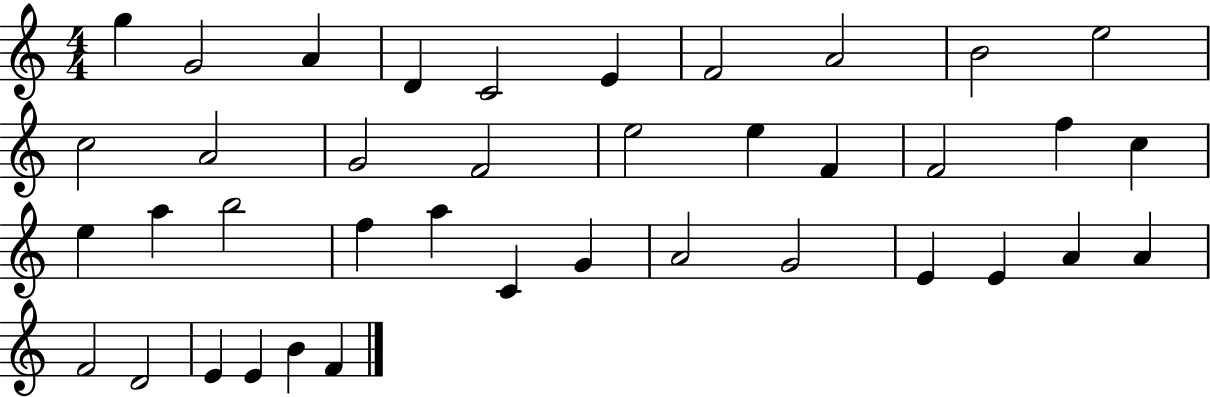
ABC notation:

X:1
T:
M:4/4
L:1/8
K:C
g2 G4 A2 | D2 C4 E2 | F4 A4 | B4 e4 |
c4 A4 | G4 F4 | e4 e2 F2 | F4 f2 c2 |
e2 a2 b4 | f2 a2 C2 G2 | A4 G4 | E2 E2 A2 A2 |
F4 D4 | E2 E2 B2 F2 |]